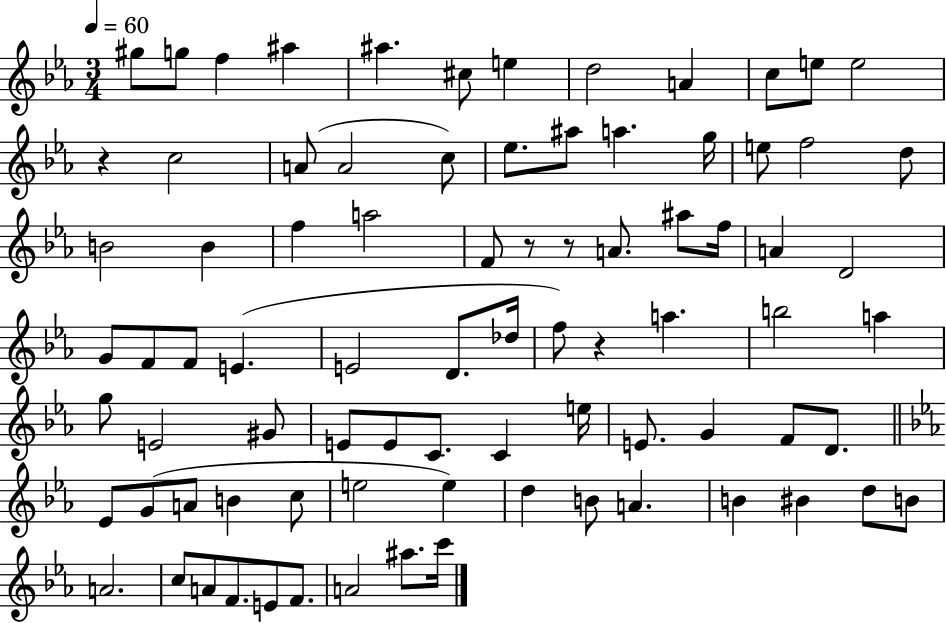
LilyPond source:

{
  \clef treble
  \numericTimeSignature
  \time 3/4
  \key ees \major
  \tempo 4 = 60
  gis''8 g''8 f''4 ais''4 | ais''4. cis''8 e''4 | d''2 a'4 | c''8 e''8 e''2 | \break r4 c''2 | a'8( a'2 c''8) | ees''8. ais''8 a''4. g''16 | e''8 f''2 d''8 | \break b'2 b'4 | f''4 a''2 | f'8 r8 r8 a'8. ais''8 f''16 | a'4 d'2 | \break g'8 f'8 f'8 e'4.( | e'2 d'8. des''16 | f''8) r4 a''4. | b''2 a''4 | \break g''8 e'2 gis'8 | e'8 e'8 c'8. c'4 e''16 | e'8. g'4 f'8 d'8. | \bar "||" \break \key ees \major ees'8 g'8( a'8 b'4 c''8 | e''2 e''4) | d''4 b'8 a'4. | b'4 bis'4 d''8 b'8 | \break a'2. | c''8 a'8 f'8. e'8 f'8. | a'2 ais''8. c'''16 | \bar "|."
}